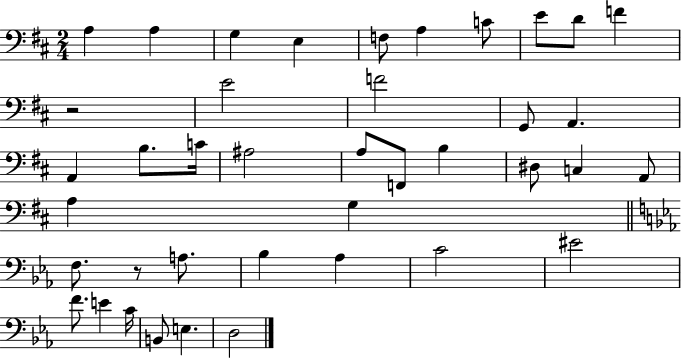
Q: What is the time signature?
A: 2/4